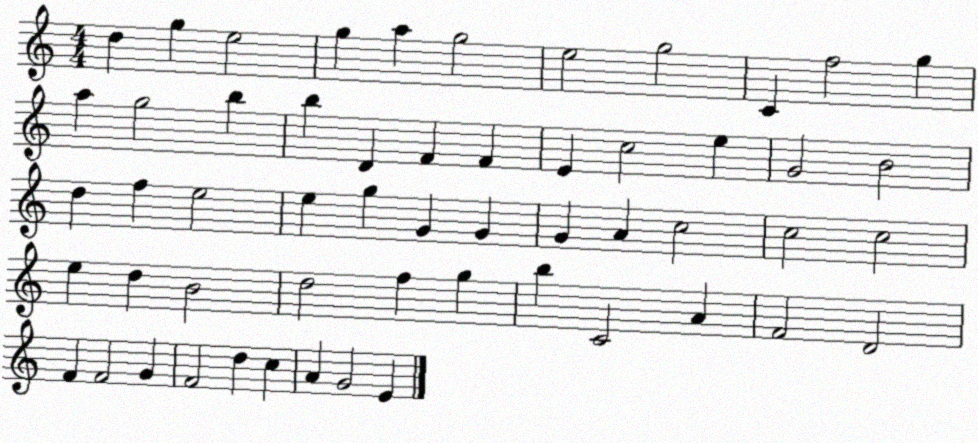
X:1
T:
M:4/4
L:1/8
K:C
d2 g2 e4 | g2 a2 g4 | e4 g4 | C2 f4 g2 |
a2 g4 b2 | b2 D2 F2 F2 | E2 c4 e2 | G4 B4 |
d2 f2 e4 | e2 g2 G2 G2 | G2 A2 c4 | c4 c4 |
e2 d2 B4 | d4 f2 g2 | b2 C4 A2 | F4 D4 |
F2 F4 G2 | F4 d2 c2 | A2 G4 E2 |]